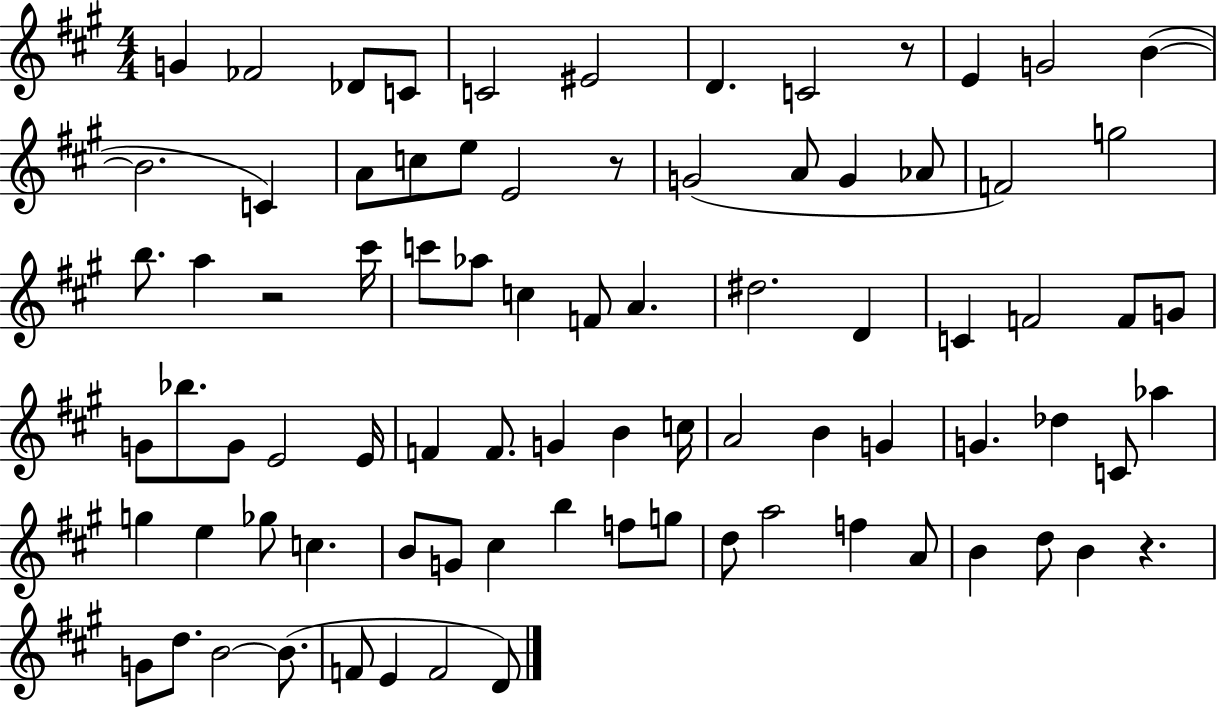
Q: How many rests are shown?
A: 4